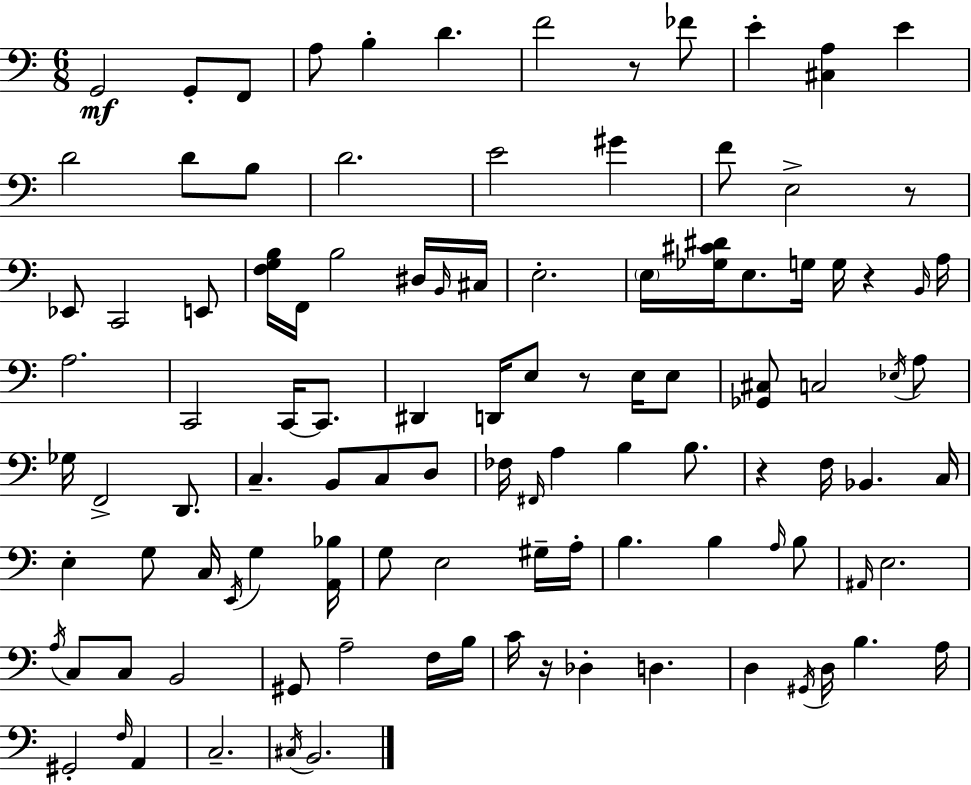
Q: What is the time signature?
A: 6/8